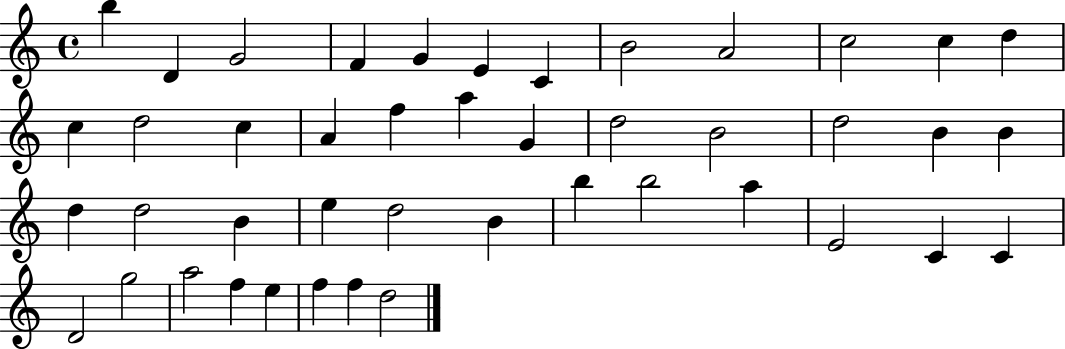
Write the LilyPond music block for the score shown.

{
  \clef treble
  \time 4/4
  \defaultTimeSignature
  \key c \major
  b''4 d'4 g'2 | f'4 g'4 e'4 c'4 | b'2 a'2 | c''2 c''4 d''4 | \break c''4 d''2 c''4 | a'4 f''4 a''4 g'4 | d''2 b'2 | d''2 b'4 b'4 | \break d''4 d''2 b'4 | e''4 d''2 b'4 | b''4 b''2 a''4 | e'2 c'4 c'4 | \break d'2 g''2 | a''2 f''4 e''4 | f''4 f''4 d''2 | \bar "|."
}